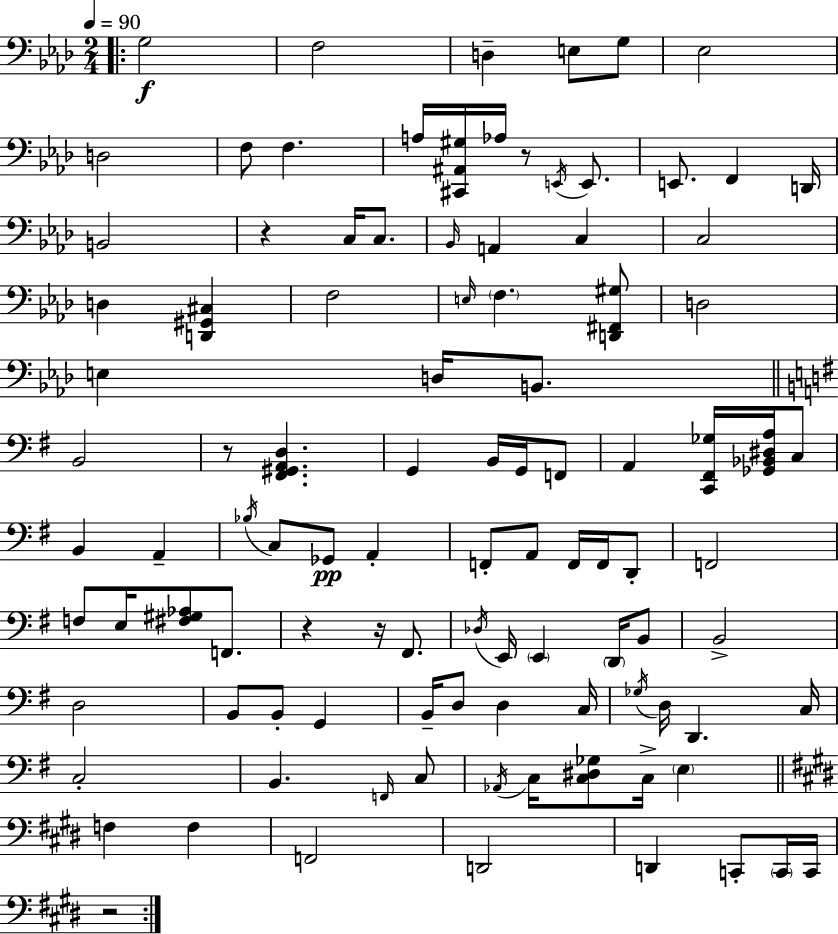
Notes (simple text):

G3/h F3/h D3/q E3/e G3/e Eb3/h D3/h F3/e F3/q. A3/s [C#2,A#2,G#3]/s Ab3/s R/e {E2/s} E2/e. E2/e. F2/q D2/s B2/h R/q C3/s C3/e. {Bb2/s} A2/q C3/q C3/h D3/q [D2,G#2,C#3]/q F3/h {E3/s} F3/q. [D2,F#2,G#3]/e D3/h E3/q D3/s B2/e. B2/h R/e [F#2,G#2,A2,D3]/q. G2/q B2/s G2/s F2/e A2/q [C2,F#2,Gb3]/s [Gb2,Bb2,D#3,A3]/s C3/e B2/q A2/q {Bb3/s} C3/e Gb2/e A2/q F2/e A2/e F2/s F2/s D2/e F2/h F3/e E3/s [F#3,G#3,Ab3]/e F2/e. R/q R/s F#2/e. {Db3/s} E2/s E2/q D2/s B2/e B2/h D3/h B2/e B2/e G2/q B2/s D3/e D3/q C3/s {Gb3/s} D3/s D2/q. C3/s C3/h B2/q. {F2/s} C3/e {Ab2/s} C3/s [C3,D#3,Gb3]/e C3/s E3/q F3/q F3/q F2/h D2/h D2/q C2/e C2/s C2/s R/h